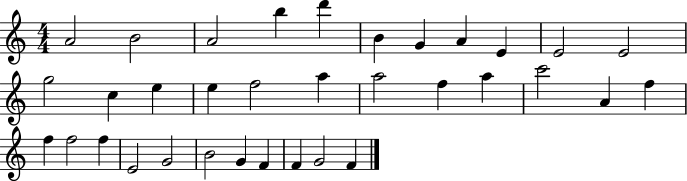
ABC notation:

X:1
T:
M:4/4
L:1/8
K:C
A4 B4 | A4 b2 d'2 | B2 G2 A2 E2 | E4 E4 |
g4 c2 e2 | e2 f4 a2 | a4 f2 a2 | c'4 A2 f2 |
f2 f4 f2 | E4 G4 | B4 G2 F2 | F2 G4 F2 |]